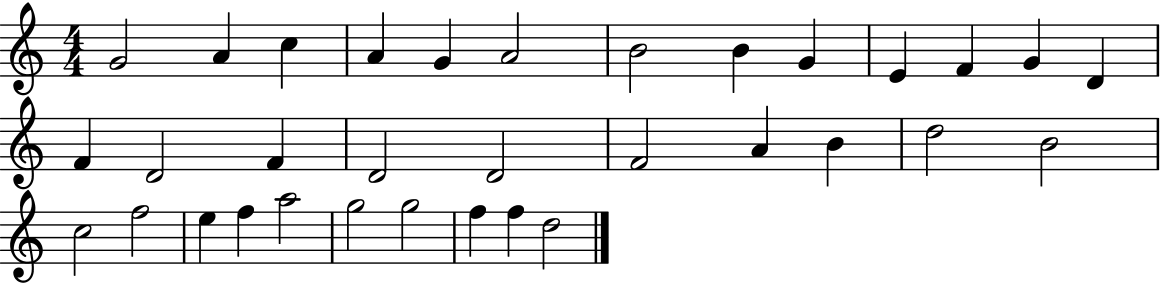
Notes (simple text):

G4/h A4/q C5/q A4/q G4/q A4/h B4/h B4/q G4/q E4/q F4/q G4/q D4/q F4/q D4/h F4/q D4/h D4/h F4/h A4/q B4/q D5/h B4/h C5/h F5/h E5/q F5/q A5/h G5/h G5/h F5/q F5/q D5/h